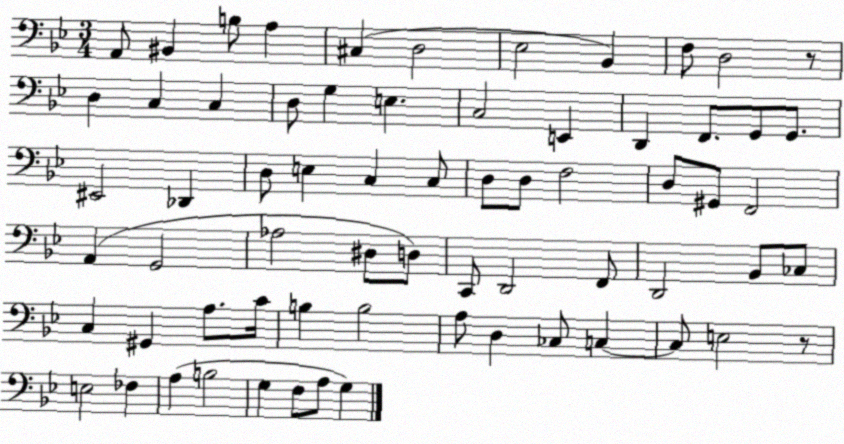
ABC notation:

X:1
T:
M:3/4
L:1/8
K:Bb clef=bass
A,, ^B,,2 =B, A,2 | (^C,2 D,4 | E,4 B,,2) | F, D,4 z |
D,2 C,2 C,2 | D, G,2 =E,3 | C,4 =E,,2 | D,,2 F,,3/2 G,, G,,3/2 |
^E,,4 _D,,2 | D, =E,2 C,2 C, | D, D, F,4 | D, ^G,, F,,4 |
(A,,2 G,,4 | _A,4 ^D, =D,) | C,, D,,4 F,, | D,,4 B,, _C, |
C,2 ^G,,2 A,3/2 C/2 | =B,2 =B,4 | A, D,2 _C, =C,2- | C, =E,4 z |
=E,4 _F,2 | (A,2 =B,4 | G,2 F, A, G,2) |]